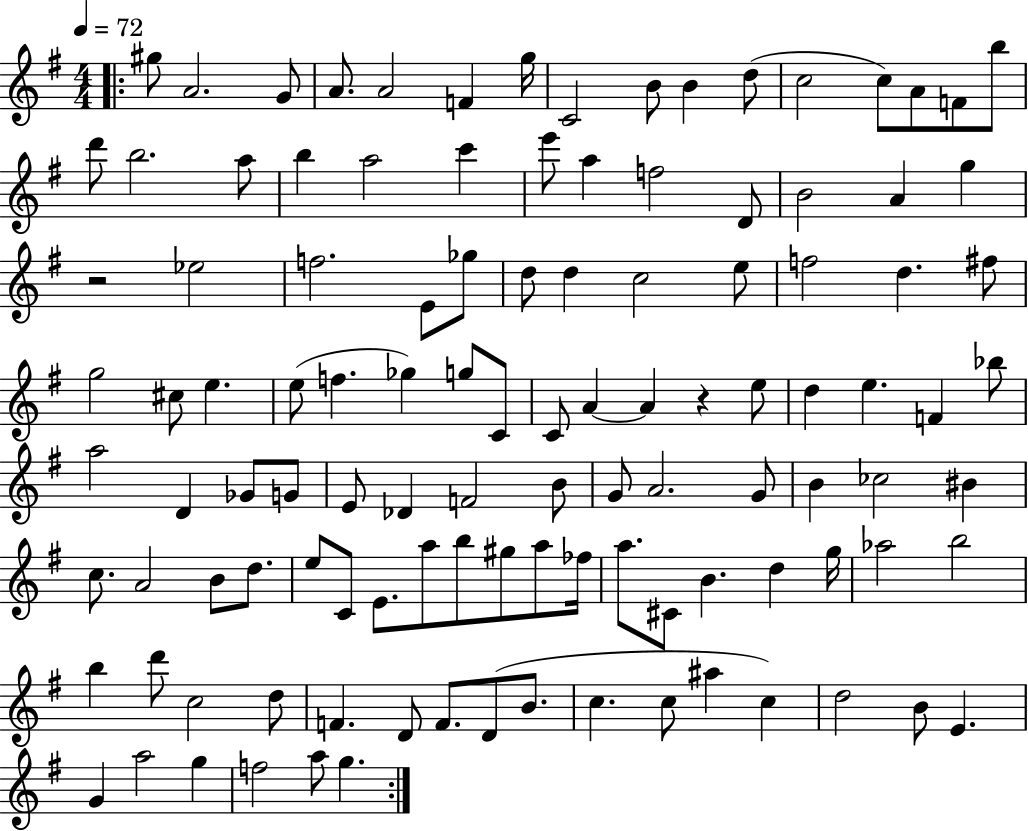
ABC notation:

X:1
T:
M:4/4
L:1/8
Q:1/4=72
K:G
|: ^g A6 =G | A3/2 A4 =F2 g/2 | C4 B B2 (d | c4 c) A =F b |
d' b6 a | b2 a4 c'2 | e' a2 =f4 D | B4 A2 g2 |
z4 _e4 | =f6 E _g | d d2 c4 e | =f4 d3 ^f |
g4 ^c e3 | (e =f3 _g2) =g C | C A2- A2 z2 e | d2 e3 =F2 _b |
a4 D2 _G =G | E _D2 =F4 B | G A6 G | B2 _c4 ^B2 |
c3/2 A4 B d3/2 | e C E3/2 a b ^g a _f/2 | a3/2 ^C B3 d2 g/2 | _a4 b4 |
b2 d' c4 d | =F3 D =F3/2 (D B3/2 | c3 c ^a2 c2) | d4 B E3 |
G2 a4 g2 | =f4 a g3 :|